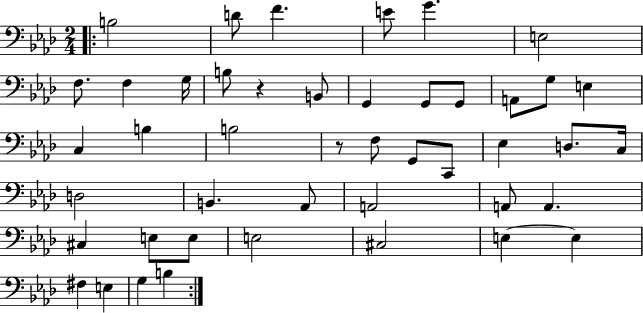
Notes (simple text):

B3/h D4/e F4/q. E4/e G4/q. E3/h F3/e. F3/q G3/s B3/e R/q B2/e G2/q G2/e G2/e A2/e G3/e E3/q C3/q B3/q B3/h R/e F3/e G2/e C2/e Eb3/q D3/e. C3/s D3/h B2/q. Ab2/e A2/h A2/e A2/q. C#3/q E3/e E3/e E3/h C#3/h E3/q E3/q F#3/q E3/q G3/q B3/q